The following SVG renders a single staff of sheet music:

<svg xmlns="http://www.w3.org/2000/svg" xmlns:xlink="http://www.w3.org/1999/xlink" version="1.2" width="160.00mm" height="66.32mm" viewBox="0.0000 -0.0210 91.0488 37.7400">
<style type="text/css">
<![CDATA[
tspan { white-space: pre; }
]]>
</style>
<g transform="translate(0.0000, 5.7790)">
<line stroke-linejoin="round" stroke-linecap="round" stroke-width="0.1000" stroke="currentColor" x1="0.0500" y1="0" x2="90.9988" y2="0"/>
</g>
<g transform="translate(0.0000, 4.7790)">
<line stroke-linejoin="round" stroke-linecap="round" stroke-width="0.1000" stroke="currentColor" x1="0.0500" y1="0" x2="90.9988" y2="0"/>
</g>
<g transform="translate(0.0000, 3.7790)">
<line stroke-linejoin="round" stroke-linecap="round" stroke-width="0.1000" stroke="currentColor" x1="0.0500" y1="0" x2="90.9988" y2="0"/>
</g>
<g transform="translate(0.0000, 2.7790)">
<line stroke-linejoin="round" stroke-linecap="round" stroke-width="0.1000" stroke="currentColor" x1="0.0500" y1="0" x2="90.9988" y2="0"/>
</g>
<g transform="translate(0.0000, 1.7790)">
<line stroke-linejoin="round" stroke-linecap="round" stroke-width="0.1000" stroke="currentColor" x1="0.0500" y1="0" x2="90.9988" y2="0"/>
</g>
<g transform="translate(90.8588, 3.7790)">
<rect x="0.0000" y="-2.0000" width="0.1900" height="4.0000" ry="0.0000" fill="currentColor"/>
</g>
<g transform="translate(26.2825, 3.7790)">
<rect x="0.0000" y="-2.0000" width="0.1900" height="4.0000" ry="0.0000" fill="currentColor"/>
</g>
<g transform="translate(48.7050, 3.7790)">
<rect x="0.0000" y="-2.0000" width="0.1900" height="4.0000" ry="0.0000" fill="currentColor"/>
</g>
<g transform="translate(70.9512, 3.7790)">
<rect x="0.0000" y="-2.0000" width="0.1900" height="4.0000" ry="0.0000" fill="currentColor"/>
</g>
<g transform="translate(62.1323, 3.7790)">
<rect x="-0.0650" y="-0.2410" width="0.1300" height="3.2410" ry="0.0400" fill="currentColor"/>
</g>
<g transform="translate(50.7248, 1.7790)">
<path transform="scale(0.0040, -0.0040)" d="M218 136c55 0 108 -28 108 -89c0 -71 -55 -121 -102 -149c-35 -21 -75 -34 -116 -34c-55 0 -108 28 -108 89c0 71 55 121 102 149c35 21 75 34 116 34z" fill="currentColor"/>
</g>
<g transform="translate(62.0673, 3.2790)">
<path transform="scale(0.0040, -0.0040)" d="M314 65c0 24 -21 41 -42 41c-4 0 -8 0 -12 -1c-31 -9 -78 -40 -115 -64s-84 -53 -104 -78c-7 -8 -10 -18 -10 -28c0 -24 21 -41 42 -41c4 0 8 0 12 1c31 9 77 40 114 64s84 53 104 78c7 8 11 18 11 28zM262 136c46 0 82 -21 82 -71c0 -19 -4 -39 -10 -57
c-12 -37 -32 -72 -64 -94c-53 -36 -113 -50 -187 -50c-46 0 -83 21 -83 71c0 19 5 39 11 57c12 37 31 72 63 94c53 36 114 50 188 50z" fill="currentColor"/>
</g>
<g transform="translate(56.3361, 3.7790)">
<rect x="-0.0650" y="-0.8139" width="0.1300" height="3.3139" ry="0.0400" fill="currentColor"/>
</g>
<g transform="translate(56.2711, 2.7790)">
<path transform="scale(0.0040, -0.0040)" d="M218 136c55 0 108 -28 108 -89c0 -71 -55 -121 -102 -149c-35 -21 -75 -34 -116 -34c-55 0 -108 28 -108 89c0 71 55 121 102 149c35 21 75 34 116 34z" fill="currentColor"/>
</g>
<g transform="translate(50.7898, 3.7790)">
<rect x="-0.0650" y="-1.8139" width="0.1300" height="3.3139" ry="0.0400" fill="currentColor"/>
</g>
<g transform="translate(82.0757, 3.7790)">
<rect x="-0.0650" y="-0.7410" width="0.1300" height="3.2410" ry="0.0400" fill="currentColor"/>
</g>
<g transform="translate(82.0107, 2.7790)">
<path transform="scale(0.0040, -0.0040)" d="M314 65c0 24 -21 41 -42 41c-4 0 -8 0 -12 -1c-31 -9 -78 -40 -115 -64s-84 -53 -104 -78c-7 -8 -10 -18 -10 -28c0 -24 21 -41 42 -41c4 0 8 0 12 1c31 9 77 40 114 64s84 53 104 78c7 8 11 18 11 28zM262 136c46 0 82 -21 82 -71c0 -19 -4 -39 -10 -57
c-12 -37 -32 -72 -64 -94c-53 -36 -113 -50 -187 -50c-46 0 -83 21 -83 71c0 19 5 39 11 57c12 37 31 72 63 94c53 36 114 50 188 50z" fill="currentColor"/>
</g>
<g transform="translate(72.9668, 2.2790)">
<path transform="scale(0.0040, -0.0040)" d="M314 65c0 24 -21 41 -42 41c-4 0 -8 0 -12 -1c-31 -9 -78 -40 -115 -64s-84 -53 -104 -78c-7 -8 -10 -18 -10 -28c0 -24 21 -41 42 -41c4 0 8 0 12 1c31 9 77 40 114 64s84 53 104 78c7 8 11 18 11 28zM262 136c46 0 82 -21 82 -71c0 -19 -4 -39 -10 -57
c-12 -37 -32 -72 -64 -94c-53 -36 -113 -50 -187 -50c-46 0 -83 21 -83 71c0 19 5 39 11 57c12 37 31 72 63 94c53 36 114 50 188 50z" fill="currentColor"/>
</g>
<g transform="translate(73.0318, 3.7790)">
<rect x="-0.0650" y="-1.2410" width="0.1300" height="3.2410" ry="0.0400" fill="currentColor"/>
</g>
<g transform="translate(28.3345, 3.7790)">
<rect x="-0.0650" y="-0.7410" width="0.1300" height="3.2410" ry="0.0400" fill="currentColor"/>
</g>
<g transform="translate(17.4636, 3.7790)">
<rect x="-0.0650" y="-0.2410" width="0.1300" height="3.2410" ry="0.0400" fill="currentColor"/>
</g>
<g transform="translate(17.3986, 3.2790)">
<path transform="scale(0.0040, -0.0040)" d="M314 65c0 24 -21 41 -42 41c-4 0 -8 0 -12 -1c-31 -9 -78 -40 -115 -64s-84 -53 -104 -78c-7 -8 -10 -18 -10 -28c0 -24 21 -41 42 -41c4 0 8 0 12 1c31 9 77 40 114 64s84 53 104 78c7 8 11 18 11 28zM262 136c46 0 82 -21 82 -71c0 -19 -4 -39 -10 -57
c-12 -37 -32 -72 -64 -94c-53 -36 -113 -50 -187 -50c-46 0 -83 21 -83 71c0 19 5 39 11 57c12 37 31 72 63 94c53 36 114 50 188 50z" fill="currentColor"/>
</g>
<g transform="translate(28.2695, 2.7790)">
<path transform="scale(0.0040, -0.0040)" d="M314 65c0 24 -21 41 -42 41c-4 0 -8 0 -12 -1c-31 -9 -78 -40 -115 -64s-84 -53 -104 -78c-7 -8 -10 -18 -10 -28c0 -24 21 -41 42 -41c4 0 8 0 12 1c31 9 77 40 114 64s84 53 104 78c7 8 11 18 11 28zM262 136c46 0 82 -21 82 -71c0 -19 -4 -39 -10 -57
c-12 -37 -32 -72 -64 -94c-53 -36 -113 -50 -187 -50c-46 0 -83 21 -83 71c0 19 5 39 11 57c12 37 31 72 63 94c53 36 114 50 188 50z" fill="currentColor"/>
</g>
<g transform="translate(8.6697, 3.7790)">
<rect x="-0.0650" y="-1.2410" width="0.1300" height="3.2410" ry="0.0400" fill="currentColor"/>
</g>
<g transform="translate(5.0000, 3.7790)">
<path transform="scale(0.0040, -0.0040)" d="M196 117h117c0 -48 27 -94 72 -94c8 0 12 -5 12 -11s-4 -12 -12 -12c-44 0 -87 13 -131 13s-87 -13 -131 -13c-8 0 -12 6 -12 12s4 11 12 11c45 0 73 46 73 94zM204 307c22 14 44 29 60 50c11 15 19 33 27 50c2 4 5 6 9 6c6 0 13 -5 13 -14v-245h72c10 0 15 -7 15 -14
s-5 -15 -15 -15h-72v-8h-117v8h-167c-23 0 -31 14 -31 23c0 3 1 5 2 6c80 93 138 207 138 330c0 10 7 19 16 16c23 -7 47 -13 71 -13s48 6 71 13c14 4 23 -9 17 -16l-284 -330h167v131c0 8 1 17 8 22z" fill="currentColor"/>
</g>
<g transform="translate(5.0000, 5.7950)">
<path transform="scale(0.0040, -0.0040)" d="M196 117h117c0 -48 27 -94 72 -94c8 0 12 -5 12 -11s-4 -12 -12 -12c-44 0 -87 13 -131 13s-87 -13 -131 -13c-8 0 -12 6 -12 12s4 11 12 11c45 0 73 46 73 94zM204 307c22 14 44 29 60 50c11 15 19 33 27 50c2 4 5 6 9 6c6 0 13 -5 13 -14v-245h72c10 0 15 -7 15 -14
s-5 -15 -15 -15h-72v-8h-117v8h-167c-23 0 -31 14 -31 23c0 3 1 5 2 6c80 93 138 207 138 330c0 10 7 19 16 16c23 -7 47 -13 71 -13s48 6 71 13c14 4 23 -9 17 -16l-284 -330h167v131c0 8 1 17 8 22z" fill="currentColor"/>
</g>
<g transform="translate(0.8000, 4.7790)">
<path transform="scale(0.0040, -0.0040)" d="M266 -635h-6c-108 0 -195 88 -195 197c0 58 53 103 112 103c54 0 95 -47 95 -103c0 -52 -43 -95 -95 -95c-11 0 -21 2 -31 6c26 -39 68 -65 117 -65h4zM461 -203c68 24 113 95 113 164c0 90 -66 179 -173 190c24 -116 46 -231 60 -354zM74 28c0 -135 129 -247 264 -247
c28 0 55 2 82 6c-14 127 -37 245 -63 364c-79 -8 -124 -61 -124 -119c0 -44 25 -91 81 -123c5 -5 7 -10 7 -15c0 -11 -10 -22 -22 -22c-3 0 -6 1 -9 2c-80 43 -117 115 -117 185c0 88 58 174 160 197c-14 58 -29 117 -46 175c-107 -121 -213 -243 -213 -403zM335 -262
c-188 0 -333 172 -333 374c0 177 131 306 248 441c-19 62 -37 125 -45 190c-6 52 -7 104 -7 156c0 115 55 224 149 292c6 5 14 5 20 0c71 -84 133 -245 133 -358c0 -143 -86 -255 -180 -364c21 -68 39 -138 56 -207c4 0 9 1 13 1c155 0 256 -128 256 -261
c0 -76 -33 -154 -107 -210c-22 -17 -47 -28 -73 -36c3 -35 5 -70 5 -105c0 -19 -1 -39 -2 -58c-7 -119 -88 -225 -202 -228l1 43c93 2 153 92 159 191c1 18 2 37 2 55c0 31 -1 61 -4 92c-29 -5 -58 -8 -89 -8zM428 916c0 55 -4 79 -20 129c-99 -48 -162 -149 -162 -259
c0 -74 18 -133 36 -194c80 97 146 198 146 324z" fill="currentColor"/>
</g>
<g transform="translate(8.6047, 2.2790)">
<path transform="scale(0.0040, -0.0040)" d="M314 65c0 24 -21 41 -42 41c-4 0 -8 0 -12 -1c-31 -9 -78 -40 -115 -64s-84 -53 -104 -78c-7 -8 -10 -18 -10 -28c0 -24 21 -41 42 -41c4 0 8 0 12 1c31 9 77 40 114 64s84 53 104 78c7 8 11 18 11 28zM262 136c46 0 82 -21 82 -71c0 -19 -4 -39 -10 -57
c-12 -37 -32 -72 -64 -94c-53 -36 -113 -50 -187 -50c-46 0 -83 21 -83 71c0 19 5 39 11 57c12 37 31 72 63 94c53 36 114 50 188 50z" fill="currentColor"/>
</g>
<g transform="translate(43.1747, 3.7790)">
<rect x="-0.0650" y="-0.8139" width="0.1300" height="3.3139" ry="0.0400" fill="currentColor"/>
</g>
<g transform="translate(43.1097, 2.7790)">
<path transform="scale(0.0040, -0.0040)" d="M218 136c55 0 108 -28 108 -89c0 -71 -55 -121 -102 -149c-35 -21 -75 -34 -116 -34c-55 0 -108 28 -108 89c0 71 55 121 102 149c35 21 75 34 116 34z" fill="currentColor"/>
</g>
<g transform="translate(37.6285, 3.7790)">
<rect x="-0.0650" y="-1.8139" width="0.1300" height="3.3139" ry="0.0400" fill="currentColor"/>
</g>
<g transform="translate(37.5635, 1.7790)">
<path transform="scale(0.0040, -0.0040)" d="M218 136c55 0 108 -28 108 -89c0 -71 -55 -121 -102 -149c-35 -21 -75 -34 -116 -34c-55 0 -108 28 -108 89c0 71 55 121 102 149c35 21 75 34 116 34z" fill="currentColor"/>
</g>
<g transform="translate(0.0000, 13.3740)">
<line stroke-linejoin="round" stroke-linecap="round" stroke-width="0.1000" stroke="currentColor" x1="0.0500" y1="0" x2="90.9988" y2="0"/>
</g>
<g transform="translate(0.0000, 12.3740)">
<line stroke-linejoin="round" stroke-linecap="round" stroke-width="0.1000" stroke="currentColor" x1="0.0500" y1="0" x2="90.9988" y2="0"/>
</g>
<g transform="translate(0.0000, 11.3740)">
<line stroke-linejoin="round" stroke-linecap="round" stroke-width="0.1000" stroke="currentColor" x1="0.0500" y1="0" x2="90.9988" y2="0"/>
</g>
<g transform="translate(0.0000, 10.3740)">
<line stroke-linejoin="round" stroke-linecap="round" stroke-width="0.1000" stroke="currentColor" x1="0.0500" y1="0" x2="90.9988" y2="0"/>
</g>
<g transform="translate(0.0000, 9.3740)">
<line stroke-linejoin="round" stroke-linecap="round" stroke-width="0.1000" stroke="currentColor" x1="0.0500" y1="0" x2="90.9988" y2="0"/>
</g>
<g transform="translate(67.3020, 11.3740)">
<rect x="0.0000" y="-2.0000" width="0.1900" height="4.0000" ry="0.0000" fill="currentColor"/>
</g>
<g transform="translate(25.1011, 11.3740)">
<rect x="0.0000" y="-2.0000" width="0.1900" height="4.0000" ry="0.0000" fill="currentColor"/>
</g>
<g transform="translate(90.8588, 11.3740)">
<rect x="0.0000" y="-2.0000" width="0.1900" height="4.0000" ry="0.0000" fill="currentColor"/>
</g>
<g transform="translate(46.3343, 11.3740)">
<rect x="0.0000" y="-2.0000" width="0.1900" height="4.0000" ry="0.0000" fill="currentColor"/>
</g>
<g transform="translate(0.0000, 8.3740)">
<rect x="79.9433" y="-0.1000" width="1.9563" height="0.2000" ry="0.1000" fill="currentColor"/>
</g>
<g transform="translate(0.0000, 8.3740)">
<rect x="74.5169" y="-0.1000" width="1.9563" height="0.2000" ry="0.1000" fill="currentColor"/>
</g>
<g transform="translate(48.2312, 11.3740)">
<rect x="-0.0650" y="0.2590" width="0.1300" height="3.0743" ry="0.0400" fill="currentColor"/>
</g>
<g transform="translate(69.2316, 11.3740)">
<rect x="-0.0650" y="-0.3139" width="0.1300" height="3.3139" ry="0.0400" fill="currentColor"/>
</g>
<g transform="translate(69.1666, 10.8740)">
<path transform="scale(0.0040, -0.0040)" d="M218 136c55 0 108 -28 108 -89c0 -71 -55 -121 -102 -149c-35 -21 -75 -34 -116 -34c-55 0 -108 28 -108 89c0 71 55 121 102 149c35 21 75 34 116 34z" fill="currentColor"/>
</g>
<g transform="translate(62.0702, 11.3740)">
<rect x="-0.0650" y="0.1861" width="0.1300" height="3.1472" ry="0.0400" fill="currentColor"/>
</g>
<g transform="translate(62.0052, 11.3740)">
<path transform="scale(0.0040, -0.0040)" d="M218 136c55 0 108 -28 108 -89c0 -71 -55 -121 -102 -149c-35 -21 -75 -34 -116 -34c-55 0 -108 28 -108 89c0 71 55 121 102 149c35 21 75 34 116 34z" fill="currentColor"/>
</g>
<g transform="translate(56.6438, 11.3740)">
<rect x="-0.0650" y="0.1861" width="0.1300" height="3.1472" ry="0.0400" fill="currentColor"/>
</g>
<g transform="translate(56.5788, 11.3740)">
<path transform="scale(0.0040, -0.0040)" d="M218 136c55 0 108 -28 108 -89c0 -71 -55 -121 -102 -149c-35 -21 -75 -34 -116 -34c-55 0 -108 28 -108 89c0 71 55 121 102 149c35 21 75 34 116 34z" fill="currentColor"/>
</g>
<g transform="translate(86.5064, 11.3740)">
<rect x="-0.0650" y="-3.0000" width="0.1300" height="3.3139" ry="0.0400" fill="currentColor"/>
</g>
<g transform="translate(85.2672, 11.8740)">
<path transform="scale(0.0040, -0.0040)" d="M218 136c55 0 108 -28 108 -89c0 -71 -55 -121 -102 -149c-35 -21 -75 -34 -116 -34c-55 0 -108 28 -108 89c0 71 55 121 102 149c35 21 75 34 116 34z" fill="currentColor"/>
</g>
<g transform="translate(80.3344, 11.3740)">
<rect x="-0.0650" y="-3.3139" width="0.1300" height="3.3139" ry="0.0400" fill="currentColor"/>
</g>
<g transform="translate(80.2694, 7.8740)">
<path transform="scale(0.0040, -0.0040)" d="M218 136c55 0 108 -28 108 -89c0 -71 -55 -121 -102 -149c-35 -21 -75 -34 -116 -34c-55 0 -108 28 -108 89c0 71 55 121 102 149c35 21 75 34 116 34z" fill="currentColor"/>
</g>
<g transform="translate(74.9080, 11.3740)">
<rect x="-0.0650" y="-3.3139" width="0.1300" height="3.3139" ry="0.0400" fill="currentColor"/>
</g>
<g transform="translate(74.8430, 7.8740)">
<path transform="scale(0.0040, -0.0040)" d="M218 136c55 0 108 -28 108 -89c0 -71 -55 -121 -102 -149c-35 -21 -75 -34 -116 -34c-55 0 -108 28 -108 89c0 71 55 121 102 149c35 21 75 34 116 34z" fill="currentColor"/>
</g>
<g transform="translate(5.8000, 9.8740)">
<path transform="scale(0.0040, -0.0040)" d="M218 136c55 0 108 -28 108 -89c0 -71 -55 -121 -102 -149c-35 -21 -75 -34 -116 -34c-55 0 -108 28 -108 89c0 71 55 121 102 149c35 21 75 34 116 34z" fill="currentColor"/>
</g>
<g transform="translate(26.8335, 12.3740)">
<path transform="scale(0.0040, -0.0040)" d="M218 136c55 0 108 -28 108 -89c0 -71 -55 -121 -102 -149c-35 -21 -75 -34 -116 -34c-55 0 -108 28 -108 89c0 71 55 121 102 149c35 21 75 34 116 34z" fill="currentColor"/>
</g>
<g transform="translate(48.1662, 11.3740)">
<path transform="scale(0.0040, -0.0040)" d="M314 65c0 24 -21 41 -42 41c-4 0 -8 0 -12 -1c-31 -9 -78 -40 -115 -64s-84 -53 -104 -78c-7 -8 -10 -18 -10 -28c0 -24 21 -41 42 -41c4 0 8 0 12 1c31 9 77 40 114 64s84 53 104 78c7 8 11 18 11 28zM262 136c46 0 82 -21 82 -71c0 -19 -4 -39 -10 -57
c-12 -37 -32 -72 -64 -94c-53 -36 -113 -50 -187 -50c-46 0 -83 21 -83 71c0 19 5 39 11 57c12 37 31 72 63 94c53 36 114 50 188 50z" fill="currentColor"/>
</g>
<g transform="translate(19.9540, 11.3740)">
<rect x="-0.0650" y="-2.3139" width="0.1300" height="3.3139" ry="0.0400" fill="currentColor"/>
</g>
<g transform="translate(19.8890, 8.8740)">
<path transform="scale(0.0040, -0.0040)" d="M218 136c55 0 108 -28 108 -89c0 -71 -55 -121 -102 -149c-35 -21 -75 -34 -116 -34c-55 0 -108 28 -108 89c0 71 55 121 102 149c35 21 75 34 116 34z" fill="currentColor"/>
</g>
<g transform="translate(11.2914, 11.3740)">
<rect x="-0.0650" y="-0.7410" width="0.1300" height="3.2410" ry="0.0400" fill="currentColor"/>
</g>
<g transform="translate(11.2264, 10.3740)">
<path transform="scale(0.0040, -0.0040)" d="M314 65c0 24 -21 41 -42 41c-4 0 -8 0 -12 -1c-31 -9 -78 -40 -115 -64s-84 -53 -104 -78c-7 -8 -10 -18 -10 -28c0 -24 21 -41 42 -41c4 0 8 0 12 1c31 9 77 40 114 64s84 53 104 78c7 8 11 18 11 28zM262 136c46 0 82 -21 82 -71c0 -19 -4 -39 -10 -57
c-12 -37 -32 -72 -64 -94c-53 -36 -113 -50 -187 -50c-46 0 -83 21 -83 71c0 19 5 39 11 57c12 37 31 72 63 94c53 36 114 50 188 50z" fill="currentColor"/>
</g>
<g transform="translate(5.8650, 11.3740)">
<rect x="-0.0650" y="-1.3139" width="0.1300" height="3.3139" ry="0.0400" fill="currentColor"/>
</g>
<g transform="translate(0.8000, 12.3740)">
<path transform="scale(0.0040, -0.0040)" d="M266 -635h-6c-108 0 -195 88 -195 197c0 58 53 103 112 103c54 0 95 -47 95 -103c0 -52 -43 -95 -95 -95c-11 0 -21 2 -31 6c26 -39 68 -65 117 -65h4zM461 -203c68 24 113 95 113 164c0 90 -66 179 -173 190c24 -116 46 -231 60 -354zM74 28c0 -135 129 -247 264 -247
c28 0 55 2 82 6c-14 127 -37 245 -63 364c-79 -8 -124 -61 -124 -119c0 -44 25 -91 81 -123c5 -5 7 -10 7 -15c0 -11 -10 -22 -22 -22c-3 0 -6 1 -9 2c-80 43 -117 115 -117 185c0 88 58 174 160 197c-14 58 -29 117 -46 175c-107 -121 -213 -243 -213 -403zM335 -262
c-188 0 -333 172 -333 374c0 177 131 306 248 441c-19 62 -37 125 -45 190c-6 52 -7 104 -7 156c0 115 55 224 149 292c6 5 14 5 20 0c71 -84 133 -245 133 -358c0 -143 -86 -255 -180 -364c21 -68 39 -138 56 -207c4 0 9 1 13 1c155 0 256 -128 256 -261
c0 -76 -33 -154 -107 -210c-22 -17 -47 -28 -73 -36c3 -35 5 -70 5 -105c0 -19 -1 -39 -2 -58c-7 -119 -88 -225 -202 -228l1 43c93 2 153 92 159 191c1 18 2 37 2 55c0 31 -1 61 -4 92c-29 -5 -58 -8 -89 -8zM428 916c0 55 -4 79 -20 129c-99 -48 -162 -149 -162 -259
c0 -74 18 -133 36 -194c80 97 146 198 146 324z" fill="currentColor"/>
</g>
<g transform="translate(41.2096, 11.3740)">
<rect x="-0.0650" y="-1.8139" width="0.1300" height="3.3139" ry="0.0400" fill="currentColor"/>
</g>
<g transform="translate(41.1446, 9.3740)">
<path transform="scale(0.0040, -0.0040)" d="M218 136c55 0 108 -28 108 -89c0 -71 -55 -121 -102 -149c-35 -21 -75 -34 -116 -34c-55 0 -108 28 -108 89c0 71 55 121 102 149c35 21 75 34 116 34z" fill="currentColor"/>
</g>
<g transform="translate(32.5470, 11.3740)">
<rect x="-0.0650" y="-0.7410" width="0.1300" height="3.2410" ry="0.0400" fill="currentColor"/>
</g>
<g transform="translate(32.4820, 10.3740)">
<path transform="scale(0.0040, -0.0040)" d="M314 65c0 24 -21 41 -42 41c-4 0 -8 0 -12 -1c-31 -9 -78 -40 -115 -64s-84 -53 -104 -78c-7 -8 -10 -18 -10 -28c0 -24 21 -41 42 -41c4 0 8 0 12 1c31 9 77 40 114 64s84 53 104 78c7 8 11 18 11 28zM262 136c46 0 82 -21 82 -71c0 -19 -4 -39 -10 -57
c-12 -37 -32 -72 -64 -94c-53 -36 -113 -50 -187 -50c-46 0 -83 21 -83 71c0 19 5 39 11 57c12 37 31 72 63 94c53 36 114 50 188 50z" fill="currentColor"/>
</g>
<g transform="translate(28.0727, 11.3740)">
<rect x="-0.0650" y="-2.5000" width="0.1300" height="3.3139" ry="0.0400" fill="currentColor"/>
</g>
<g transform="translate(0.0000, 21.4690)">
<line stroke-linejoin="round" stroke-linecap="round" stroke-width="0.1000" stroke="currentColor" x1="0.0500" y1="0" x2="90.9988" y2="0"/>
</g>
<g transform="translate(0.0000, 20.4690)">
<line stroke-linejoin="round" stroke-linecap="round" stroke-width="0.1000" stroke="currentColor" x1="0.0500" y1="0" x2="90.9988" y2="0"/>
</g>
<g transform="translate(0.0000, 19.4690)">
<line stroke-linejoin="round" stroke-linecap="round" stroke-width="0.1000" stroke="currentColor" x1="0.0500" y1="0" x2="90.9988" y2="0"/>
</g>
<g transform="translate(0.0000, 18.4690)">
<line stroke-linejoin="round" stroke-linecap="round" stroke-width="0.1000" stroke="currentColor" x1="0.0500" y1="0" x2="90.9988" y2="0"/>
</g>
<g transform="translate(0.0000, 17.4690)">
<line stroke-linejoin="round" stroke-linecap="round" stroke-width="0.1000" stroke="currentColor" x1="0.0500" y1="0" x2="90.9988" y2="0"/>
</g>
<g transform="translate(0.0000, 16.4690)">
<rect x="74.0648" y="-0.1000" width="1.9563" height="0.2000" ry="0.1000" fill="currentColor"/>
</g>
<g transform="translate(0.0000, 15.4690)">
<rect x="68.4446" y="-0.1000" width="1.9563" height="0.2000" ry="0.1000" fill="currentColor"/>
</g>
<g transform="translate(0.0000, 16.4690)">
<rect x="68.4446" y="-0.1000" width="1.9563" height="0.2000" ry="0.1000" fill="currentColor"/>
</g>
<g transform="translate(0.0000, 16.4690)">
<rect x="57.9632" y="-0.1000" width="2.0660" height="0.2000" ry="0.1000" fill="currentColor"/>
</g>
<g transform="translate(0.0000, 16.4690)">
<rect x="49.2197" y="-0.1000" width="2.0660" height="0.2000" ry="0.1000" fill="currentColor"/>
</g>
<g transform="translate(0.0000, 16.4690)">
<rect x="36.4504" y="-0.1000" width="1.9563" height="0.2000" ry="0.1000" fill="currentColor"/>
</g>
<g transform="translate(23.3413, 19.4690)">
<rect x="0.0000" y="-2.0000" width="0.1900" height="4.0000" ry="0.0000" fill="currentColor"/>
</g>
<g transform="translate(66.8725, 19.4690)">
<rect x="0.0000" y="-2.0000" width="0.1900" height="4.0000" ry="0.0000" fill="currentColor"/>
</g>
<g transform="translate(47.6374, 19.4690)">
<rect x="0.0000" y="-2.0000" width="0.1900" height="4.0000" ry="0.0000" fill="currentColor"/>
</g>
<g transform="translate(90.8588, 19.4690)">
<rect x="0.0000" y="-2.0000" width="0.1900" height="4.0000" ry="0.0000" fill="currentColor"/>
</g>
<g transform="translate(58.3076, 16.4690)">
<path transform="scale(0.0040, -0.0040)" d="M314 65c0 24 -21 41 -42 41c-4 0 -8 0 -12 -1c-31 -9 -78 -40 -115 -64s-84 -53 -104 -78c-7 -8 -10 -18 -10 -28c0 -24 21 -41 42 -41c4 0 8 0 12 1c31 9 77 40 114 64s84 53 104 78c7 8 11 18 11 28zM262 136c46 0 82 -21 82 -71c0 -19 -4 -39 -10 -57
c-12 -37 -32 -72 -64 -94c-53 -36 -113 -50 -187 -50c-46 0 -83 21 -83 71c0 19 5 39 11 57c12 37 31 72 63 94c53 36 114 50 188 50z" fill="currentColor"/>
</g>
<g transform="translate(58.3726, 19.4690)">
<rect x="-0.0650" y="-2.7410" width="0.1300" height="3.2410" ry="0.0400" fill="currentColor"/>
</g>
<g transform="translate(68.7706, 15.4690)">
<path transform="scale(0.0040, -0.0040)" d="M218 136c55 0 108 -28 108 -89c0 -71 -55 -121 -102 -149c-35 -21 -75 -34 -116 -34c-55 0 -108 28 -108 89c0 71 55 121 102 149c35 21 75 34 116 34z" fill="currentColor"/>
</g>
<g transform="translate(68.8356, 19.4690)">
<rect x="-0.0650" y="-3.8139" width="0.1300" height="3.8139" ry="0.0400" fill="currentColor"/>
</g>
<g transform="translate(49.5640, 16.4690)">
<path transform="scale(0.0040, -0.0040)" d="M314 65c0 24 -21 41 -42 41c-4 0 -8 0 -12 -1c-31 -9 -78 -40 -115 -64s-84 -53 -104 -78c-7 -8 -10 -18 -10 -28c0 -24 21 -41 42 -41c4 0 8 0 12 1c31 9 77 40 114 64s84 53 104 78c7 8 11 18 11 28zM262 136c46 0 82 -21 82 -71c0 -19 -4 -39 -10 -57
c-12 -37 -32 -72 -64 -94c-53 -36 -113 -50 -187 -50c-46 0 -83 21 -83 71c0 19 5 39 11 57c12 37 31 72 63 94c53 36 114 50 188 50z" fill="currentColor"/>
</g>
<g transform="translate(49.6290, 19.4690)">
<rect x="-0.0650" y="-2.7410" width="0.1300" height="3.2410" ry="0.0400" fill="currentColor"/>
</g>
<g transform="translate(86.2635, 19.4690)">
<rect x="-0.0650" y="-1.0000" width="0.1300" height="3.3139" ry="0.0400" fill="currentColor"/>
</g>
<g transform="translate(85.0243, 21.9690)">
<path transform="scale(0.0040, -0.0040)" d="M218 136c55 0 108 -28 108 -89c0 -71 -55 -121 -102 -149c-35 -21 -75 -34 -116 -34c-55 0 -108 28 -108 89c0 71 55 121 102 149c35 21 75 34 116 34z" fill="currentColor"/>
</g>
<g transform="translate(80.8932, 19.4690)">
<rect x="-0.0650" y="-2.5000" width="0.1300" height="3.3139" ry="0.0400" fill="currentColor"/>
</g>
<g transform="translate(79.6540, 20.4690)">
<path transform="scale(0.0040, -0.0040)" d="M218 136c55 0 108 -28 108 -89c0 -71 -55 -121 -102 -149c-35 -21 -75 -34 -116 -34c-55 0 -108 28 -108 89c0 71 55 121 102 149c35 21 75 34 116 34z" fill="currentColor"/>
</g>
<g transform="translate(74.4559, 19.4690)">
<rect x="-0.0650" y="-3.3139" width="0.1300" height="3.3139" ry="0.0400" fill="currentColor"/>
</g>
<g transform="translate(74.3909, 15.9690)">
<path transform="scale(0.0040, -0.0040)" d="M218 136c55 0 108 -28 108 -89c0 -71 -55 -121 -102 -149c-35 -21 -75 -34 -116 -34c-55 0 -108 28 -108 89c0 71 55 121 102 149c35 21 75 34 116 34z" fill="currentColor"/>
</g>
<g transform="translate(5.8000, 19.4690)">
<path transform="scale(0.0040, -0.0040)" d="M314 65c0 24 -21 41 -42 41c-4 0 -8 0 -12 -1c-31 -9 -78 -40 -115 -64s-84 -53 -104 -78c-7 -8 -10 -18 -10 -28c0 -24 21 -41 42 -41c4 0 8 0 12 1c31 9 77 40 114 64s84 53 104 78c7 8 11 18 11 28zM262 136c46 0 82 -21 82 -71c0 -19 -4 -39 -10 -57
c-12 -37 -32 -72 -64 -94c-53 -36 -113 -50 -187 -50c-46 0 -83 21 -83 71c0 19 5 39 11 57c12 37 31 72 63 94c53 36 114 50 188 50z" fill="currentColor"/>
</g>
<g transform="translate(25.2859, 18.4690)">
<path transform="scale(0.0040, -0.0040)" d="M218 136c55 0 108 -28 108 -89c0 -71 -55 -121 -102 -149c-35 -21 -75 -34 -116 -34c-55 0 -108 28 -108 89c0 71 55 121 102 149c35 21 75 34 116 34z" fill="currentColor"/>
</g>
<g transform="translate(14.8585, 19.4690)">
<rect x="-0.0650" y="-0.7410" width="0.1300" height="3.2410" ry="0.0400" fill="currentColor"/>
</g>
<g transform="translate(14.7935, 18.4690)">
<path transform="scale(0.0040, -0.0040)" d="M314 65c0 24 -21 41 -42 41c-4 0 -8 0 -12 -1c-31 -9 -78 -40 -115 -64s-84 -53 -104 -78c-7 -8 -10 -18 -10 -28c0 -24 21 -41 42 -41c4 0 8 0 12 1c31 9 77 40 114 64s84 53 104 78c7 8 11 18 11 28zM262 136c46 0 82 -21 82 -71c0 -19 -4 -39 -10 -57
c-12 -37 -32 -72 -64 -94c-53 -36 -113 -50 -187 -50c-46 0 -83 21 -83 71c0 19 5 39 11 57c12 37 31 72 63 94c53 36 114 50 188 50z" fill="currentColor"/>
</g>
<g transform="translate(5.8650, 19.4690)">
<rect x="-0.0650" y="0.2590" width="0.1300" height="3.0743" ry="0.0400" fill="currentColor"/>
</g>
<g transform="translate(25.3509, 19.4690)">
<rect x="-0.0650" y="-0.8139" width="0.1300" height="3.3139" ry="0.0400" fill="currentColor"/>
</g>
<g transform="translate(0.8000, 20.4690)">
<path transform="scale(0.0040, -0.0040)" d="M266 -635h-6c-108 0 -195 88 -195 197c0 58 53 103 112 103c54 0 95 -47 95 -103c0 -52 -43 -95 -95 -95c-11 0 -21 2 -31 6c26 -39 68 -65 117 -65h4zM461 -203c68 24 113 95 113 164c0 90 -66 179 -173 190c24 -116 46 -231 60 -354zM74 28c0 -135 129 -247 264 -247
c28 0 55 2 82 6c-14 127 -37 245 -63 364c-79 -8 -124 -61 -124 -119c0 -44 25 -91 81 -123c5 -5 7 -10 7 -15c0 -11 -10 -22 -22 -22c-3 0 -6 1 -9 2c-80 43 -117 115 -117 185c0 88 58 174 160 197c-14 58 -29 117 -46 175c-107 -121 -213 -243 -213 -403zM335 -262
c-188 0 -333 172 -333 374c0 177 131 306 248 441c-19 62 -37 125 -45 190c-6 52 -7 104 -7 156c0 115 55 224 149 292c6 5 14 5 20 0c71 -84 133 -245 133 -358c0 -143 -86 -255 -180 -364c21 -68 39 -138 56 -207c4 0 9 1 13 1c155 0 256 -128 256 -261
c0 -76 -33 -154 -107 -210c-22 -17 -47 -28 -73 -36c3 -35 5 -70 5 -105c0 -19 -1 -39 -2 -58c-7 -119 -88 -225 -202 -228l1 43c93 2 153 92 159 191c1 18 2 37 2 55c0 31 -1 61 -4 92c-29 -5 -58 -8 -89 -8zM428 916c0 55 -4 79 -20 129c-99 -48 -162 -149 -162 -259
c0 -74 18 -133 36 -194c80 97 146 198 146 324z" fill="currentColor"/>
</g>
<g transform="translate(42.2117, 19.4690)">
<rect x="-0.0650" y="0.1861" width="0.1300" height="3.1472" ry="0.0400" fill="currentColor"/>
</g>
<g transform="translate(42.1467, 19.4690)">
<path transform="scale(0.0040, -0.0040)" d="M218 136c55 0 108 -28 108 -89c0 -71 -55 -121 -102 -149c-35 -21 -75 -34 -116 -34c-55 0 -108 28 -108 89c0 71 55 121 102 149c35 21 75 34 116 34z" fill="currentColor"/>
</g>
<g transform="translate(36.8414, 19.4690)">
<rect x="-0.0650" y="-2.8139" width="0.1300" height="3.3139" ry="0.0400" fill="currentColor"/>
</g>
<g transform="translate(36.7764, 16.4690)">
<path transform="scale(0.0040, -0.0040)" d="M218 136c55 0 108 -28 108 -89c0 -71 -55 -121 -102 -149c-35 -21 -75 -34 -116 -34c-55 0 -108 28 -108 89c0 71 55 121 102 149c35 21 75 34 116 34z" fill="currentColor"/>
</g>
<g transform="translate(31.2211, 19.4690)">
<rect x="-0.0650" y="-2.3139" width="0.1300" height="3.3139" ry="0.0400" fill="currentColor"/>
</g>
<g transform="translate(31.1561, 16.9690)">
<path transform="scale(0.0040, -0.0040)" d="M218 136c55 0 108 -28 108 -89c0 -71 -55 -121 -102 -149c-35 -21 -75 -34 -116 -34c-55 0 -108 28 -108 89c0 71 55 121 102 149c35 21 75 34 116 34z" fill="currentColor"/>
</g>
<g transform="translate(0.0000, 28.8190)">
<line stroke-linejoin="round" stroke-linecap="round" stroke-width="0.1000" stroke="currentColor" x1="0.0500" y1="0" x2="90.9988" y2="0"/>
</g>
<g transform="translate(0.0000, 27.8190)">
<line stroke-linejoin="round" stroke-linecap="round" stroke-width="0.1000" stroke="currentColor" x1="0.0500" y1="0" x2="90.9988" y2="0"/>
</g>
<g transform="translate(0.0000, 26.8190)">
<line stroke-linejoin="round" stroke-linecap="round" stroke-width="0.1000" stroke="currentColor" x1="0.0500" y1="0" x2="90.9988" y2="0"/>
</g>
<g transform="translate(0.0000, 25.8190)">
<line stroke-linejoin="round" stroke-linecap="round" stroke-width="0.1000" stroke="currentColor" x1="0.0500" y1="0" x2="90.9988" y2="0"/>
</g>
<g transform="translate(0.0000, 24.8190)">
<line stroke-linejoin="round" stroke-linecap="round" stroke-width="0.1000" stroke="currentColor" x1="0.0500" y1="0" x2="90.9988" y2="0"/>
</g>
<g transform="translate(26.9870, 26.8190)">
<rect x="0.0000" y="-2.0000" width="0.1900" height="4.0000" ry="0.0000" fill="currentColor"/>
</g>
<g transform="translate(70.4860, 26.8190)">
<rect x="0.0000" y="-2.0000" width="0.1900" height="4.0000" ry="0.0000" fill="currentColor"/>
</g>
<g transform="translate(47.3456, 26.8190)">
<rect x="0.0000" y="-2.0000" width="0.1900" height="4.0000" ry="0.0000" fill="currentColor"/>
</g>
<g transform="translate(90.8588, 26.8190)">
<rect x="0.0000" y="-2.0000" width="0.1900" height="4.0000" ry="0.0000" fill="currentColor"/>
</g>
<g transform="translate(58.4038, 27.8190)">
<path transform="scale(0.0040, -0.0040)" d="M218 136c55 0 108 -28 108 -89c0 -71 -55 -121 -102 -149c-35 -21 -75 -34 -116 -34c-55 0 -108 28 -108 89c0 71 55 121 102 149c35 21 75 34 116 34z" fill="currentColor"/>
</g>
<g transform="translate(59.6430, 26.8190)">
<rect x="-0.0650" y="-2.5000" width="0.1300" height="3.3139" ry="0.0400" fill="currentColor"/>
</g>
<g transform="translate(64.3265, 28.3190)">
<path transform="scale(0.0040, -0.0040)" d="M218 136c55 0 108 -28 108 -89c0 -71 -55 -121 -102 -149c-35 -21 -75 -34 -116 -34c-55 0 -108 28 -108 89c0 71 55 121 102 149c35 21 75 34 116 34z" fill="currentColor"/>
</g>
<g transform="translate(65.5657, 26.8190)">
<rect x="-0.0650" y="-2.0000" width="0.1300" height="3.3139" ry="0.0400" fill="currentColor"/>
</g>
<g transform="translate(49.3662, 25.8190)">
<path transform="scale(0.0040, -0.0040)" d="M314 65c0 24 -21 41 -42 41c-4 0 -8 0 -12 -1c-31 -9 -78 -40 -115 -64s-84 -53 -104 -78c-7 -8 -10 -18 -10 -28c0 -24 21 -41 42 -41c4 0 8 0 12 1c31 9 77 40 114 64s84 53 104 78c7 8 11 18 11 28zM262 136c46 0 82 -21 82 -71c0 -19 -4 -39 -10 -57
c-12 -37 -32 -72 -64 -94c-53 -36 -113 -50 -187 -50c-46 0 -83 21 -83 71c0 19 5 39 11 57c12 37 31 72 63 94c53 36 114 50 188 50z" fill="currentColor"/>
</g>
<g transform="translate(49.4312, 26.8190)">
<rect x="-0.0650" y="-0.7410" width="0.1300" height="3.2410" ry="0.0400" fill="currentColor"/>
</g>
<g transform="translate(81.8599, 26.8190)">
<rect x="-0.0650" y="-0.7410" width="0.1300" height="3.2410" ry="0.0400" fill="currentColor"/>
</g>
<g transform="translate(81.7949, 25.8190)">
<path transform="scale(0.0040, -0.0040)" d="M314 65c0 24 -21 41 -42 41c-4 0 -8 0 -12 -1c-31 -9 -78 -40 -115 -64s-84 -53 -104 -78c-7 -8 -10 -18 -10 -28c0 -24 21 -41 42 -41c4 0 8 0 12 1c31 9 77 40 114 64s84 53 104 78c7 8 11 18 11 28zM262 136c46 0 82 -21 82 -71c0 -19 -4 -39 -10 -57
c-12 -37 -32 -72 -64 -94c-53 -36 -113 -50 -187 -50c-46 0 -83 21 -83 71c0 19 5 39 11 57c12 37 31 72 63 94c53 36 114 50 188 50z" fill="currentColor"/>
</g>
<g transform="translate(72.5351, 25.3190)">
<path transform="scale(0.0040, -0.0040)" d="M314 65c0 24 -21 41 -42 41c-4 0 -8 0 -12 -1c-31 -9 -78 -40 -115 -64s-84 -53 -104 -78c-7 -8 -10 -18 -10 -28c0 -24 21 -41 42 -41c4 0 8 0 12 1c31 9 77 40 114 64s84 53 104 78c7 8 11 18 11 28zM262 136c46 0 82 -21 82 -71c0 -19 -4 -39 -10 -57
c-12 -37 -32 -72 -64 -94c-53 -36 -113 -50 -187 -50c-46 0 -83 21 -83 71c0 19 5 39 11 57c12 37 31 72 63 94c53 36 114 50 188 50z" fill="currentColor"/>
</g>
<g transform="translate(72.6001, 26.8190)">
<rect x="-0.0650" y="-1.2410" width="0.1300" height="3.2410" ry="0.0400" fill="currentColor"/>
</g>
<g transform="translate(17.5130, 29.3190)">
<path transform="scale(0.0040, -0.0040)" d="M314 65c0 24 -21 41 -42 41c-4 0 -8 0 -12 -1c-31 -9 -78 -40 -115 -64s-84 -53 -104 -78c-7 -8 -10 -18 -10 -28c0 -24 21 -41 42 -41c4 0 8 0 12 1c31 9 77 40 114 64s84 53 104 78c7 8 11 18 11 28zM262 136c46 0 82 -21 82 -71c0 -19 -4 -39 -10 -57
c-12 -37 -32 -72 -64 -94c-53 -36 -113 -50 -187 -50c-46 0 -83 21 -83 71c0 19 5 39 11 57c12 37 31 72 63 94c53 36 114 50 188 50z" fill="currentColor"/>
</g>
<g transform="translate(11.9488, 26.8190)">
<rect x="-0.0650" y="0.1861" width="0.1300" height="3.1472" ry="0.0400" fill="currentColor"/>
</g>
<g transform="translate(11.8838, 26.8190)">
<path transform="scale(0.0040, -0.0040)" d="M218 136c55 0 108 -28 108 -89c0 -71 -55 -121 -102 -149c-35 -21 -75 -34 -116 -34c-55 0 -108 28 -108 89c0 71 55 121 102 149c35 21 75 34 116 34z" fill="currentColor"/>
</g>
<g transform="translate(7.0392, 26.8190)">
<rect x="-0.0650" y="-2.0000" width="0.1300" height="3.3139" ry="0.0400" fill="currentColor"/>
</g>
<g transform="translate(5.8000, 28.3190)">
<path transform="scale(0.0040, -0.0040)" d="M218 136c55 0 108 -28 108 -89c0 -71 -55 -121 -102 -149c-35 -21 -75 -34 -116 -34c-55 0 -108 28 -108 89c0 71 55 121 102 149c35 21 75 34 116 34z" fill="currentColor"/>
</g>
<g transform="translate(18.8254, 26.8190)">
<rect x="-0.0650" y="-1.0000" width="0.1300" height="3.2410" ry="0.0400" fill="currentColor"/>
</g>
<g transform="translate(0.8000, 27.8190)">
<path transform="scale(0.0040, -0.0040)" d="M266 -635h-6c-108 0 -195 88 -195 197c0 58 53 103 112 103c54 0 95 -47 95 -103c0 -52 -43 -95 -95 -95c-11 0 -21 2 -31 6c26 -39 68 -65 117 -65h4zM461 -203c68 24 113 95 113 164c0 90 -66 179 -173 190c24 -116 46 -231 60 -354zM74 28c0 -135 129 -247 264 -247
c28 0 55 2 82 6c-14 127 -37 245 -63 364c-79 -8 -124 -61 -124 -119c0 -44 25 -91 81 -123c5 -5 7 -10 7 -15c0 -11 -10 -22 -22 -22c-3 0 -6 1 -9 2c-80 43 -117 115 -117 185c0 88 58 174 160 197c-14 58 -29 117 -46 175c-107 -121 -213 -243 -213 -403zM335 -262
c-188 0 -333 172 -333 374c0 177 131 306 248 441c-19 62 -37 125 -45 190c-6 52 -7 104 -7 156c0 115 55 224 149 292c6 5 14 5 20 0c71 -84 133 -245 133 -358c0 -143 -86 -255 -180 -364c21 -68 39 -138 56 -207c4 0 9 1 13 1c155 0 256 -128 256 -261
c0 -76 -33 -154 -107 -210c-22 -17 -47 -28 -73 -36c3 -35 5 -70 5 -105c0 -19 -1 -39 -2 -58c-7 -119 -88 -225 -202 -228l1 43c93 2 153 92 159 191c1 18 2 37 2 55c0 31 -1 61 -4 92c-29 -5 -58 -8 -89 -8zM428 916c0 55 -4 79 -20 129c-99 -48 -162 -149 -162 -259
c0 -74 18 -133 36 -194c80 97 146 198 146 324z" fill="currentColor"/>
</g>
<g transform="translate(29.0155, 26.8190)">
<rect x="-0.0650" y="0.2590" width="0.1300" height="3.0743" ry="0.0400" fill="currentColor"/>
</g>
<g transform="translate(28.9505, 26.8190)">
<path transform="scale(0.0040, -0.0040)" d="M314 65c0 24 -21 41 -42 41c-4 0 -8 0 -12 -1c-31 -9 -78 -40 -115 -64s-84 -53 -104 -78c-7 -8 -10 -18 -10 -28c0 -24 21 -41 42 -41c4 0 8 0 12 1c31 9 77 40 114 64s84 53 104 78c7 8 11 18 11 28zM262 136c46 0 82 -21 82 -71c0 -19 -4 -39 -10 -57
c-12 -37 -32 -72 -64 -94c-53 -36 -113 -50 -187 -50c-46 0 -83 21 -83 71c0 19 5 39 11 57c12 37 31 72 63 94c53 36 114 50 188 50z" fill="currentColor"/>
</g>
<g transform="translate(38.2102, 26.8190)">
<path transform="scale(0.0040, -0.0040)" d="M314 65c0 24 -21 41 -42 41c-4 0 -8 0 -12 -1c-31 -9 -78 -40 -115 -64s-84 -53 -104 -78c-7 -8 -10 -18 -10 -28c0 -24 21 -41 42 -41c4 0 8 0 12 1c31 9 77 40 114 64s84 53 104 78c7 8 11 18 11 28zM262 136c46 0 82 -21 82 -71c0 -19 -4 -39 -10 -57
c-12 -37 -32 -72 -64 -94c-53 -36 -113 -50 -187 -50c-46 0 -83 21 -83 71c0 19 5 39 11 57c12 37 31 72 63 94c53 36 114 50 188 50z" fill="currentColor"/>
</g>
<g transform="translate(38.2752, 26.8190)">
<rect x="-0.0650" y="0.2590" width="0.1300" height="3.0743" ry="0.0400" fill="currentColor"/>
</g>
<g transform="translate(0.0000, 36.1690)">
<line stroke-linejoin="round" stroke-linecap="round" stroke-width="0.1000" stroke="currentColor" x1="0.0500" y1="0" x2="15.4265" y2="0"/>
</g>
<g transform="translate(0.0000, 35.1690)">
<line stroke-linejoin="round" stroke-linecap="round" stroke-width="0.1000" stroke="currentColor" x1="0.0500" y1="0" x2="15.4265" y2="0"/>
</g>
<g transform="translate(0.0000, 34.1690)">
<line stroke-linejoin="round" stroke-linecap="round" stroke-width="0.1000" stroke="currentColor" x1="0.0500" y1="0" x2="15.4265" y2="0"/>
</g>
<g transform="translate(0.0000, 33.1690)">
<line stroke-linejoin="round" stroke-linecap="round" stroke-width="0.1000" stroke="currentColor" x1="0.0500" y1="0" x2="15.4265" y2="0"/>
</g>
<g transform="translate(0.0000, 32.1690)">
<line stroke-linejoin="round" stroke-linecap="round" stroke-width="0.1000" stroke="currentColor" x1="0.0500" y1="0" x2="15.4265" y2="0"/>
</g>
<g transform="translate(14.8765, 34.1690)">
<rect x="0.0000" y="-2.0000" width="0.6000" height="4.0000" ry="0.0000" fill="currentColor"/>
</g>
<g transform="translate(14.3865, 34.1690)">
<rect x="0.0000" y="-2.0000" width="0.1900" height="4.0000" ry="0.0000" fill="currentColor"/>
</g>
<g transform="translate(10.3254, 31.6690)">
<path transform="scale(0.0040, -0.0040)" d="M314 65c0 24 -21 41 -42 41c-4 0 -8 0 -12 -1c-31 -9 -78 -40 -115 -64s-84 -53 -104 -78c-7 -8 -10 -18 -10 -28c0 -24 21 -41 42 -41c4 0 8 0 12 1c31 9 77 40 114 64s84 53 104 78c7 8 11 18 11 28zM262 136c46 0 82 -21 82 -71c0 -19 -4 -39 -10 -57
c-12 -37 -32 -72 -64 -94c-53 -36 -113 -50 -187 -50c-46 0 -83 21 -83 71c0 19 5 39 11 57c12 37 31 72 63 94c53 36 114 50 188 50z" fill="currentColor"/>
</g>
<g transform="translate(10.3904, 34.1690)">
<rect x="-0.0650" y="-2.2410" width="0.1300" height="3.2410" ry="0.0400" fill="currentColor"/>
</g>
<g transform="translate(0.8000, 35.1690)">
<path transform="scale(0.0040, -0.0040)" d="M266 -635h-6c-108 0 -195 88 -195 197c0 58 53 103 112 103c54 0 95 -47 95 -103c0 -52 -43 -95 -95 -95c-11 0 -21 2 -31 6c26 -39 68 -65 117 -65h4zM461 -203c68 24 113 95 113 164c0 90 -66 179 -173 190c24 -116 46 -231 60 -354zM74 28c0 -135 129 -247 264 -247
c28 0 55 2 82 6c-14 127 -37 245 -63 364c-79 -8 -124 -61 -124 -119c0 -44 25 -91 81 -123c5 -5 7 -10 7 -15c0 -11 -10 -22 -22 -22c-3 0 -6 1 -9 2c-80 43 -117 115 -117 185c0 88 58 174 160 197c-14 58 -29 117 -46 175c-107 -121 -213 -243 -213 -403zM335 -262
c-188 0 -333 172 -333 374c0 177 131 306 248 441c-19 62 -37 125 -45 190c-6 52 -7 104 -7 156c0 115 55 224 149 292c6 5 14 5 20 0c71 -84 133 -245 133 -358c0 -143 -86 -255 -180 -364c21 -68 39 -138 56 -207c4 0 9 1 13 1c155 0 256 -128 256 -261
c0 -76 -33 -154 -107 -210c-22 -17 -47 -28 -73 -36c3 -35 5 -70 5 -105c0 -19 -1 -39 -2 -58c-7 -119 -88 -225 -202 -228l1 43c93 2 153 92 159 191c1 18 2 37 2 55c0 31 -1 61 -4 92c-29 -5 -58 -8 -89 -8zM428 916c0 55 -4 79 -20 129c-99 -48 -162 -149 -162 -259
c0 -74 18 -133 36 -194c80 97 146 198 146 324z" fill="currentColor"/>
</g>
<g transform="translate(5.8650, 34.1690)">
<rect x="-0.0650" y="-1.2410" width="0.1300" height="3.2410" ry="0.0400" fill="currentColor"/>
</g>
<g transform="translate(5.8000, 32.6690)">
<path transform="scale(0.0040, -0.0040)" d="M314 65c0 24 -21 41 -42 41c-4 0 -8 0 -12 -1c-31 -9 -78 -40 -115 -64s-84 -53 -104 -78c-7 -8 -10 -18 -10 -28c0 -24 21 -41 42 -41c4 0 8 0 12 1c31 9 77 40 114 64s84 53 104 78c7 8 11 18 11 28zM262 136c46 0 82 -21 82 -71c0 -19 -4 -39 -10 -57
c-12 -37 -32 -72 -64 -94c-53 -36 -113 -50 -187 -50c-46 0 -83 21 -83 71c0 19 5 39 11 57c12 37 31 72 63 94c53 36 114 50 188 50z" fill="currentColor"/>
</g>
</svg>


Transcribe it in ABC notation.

X:1
T:
M:4/4
L:1/8
K:C
e4 c4 | d4 f2 d2 | f2 d2 c4 | e4 d4 |
e2 d4 g2 | G2 d4 f2 | B4 B2 B2 | c2 b2 b2 A2 |
B4 d4 | d2 g2 a2 B2 | a4 a4 | c'2 b2 G2 D2 |
F2 B2 D4 | B4 B4 | d4 G2 F2 | e4 d4 |
e4 g4 |]